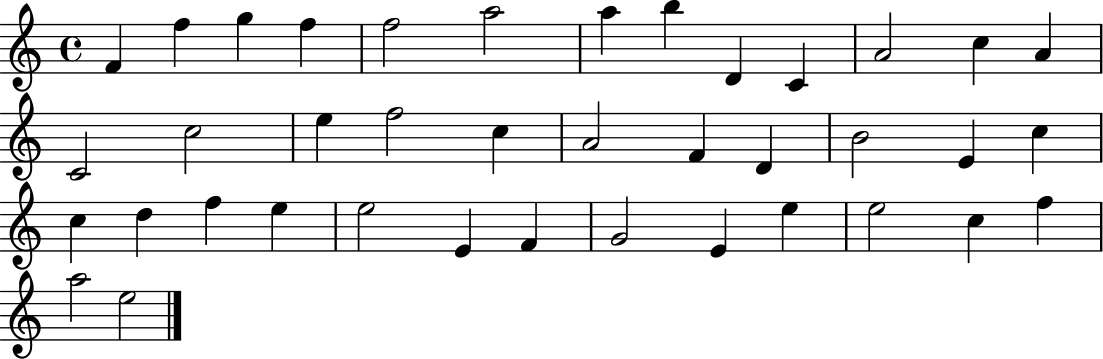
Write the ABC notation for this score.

X:1
T:
M:C
L:1/8
K:C
F2 f2 g2 f2 | f4 a4 | a2 b2 D2 C2 | A4 c2 A2 |
C4 c4 | e2 f4 c2 | A4 F2 D2 | B4 E2 c2 |
c2 d2 f2 e2 | e4 E2 F2 | G4 E2 e2 | e4 c2 f2 |
a4 e4 |]